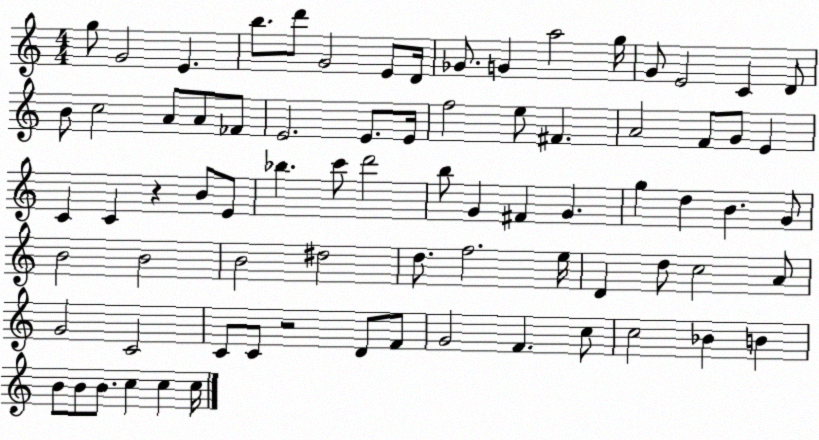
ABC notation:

X:1
T:
M:4/4
L:1/8
K:C
g G4 E3 | b3/2 d' G4 E D/2 | _G3/2 =G2 a4 =g/2 | G E4 C2 D |
B c4 A A _F | E6 E3/2 E/2 | f4 e ^F3 | A4 F G E2 |
C2 C2 z2 B E | _b3 c' d'4 | b G2 ^F2 G3 | g2 d2 B3 G |
B4 B4 | B4 ^d4 | d3/2 f6 e/2 | D2 d c4 A |
G4 C4 | C C z4 D F | G4 F3 c | c4 _B2 =B2 |
B B B3/2 c2 c2 c/2 |]